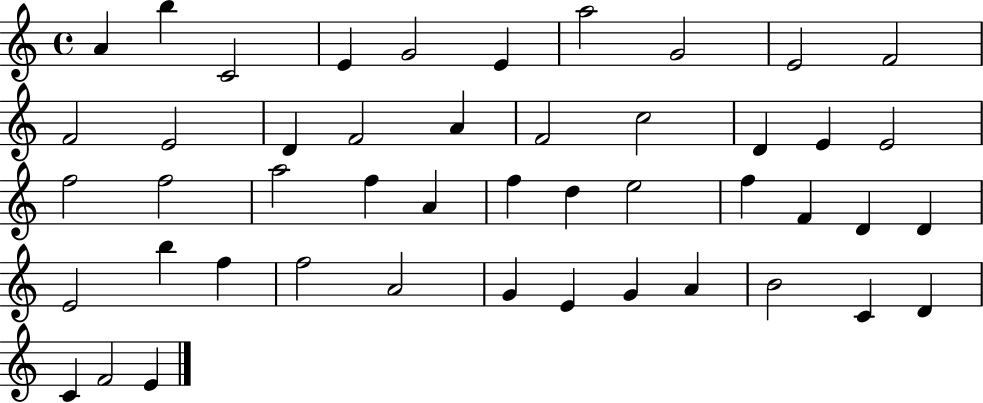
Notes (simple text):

A4/q B5/q C4/h E4/q G4/h E4/q A5/h G4/h E4/h F4/h F4/h E4/h D4/q F4/h A4/q F4/h C5/h D4/q E4/q E4/h F5/h F5/h A5/h F5/q A4/q F5/q D5/q E5/h F5/q F4/q D4/q D4/q E4/h B5/q F5/q F5/h A4/h G4/q E4/q G4/q A4/q B4/h C4/q D4/q C4/q F4/h E4/q